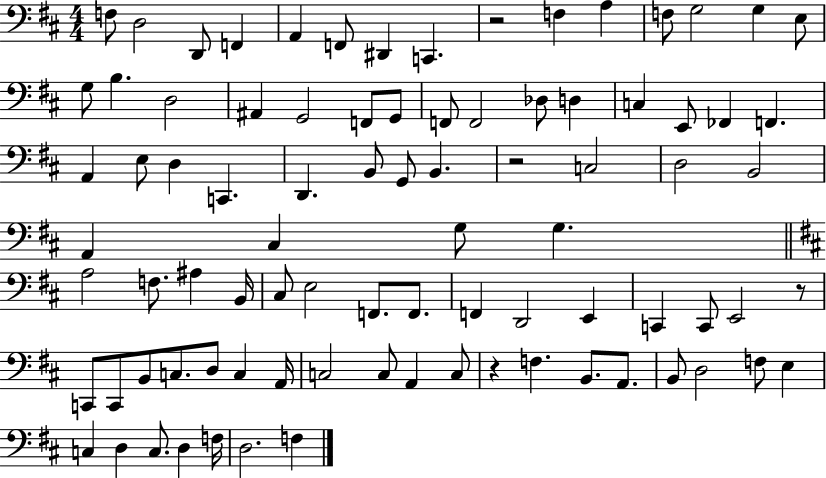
{
  \clef bass
  \numericTimeSignature
  \time 4/4
  \key d \major
  f8 d2 d,8 f,4 | a,4 f,8 dis,4 c,4. | r2 f4 a4 | f8 g2 g4 e8 | \break g8 b4. d2 | ais,4 g,2 f,8 g,8 | f,8 f,2 des8 d4 | c4 e,8 fes,4 f,4. | \break a,4 e8 d4 c,4. | d,4. b,8 g,8 b,4. | r2 c2 | d2 b,2 | \break a,4 cis4 g8 g4. | \bar "||" \break \key d \major a2 f8. ais4 b,16 | cis8 e2 f,8. f,8. | f,4 d,2 e,4 | c,4 c,8 e,2 r8 | \break c,8 c,8 b,8 c8. d8 c4 a,16 | c2 c8 a,4 c8 | r4 f4. b,8. a,8. | b,8 d2 f8 e4 | \break c4 d4 c8. d4 f16 | d2. f4 | \bar "|."
}